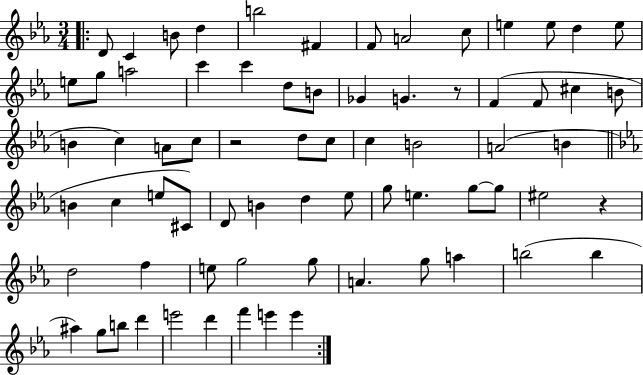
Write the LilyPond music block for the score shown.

{
  \clef treble
  \numericTimeSignature
  \time 3/4
  \key ees \major
  \repeat volta 2 { \bar ".|:" d'8 c'4 b'8 d''4 | b''2 fis'4 | f'8 a'2 c''8 | e''4 e''8 d''4 e''8 | \break e''8 g''8 a''2 | c'''4 c'''4 d''8 b'8 | ges'4 g'4. r8 | f'4( f'8 cis''4 b'8 | \break b'4 c''4) a'8 c''8 | r2 d''8 c''8 | c''4 b'2 | a'2( b'4 | \break \bar "||" \break \key ees \major b'4 c''4 e''8 cis'8) | d'8 b'4 d''4 ees''8 | g''8 e''4. g''8~ g''8 | eis''2 r4 | \break d''2 f''4 | e''8 g''2 g''8 | a'4. g''8 a''4 | b''2( b''4 | \break ais''4) g''8 b''8 d'''4 | e'''2 d'''4 | f'''4 e'''4 e'''4 | }
}